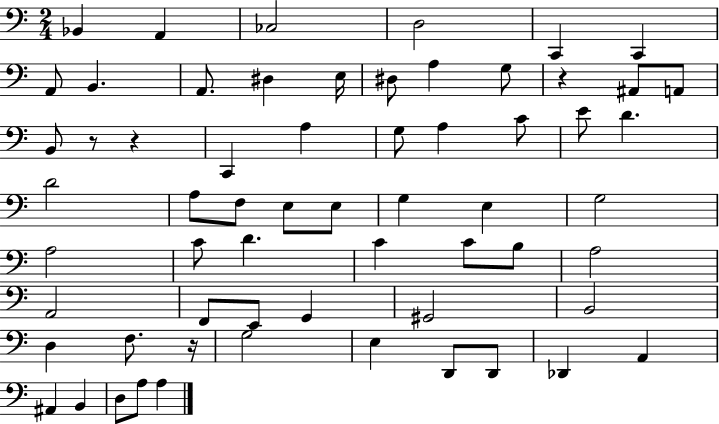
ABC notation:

X:1
T:
M:2/4
L:1/8
K:C clef=bass
_B,,2 A,,2 | _C,4 | D,4 | C,,2 C,,2 |
A,, B,,3 | A,,3/2 ^D,2 E,/2 | ^D, A,2 G, | z2 ^A,, =A,, |
B,, z z2 | C,,2 A,2 | G, A,2 C | E D3 |
D4 | A, F, E, E, | G,2 E,2 | G,4 |
A,4 | C D3 | C2 C B, | A,4 |
A,,4 | F,, E,, G,,2 | ^G,,4 | B,,4 |
D,2 F,3/2 z/2 | G,4 | E,2 D,, D,, | _D,,2 A,,2 |
^A,,2 B,,2 | D, A, A,2 |]